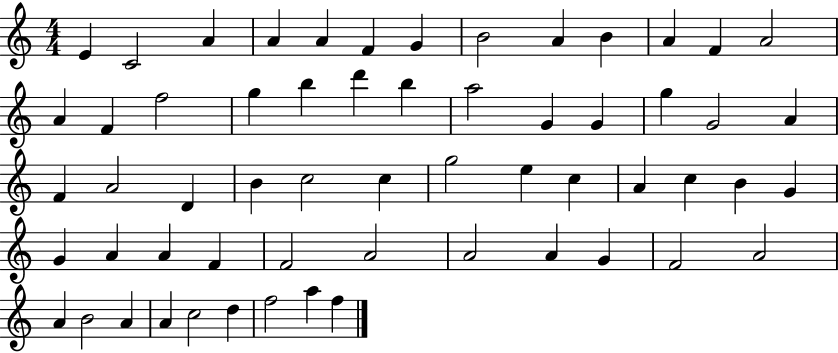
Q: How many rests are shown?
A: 0